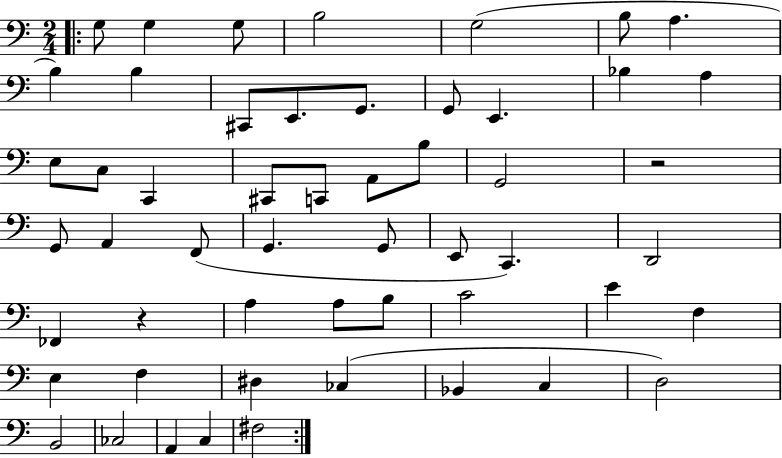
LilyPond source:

{
  \clef bass
  \numericTimeSignature
  \time 2/4
  \key c \major
  \repeat volta 2 { \bar ".|:" g8 g4 g8 | b2 | g2( | b8 a4. | \break b4) b4 | cis,8 e,8. g,8. | g,8 e,4. | bes4 a4 | \break e8 c8 c,4 | cis,8 c,8 a,8 b8 | g,2 | r2 | \break g,8 a,4 f,8( | g,4. g,8 | e,8 c,4.) | d,2 | \break fes,4 r4 | a4 a8 b8 | c'2 | e'4 f4 | \break e4 f4 | dis4 ces4( | bes,4 c4 | d2) | \break b,2 | ces2 | a,4 c4 | fis2 | \break }
}